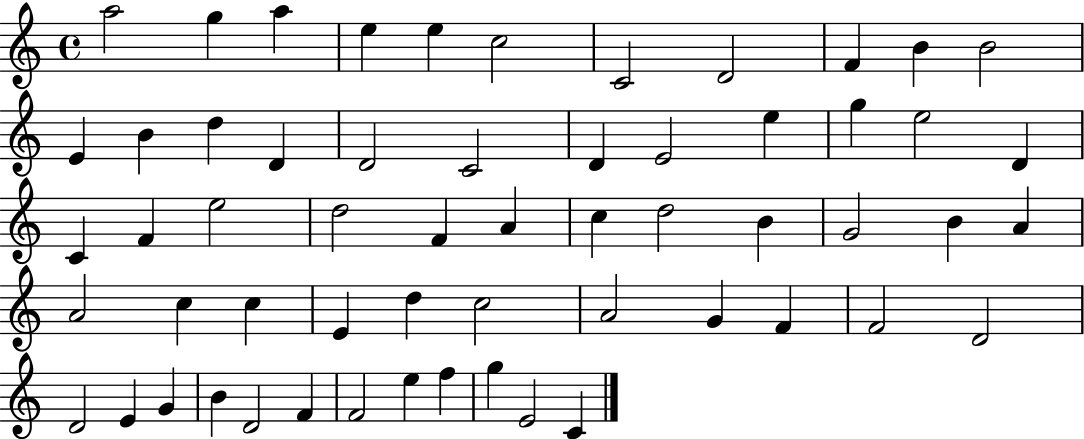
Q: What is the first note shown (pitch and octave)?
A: A5